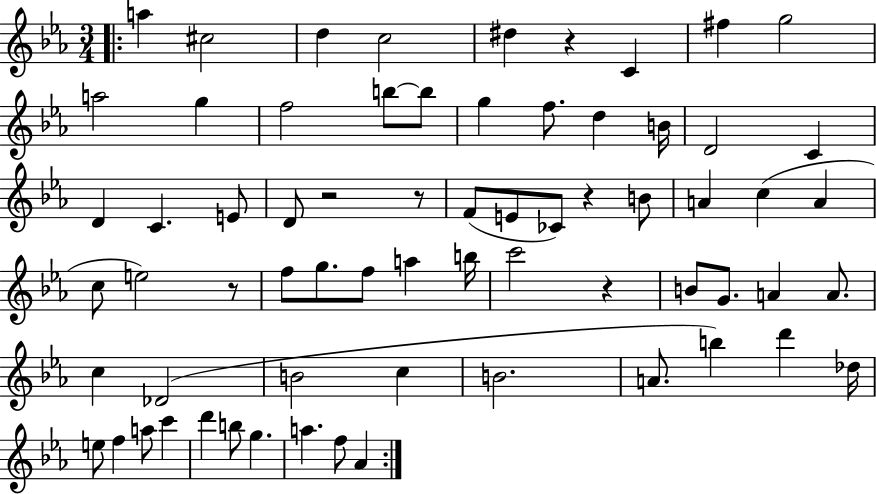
X:1
T:
M:3/4
L:1/8
K:Eb
|: =a2 ^c4 | d2 c4 | ^d2 z2 C2 | ^f2 g4 |
=a4 g2 | f4 =b- =b | g2 f3/2 d2 =B/2 | D4 C2 |
D2 C3 =E | D z4 z | (F =E _C) z2 =B | =A2 (c2 =A2 |
c =e4) z | f g3/2 f =a2 =b/2 | c'4 z2 | =B G3/2 =A2 =A3/2 |
c2 (_D4 | =B4 c2 | =B6 | =A3/2 =b2) d'2 _d/2 |
=e f2 =a c'2 | d'2 =b g3 | =a3 f _A2 :|